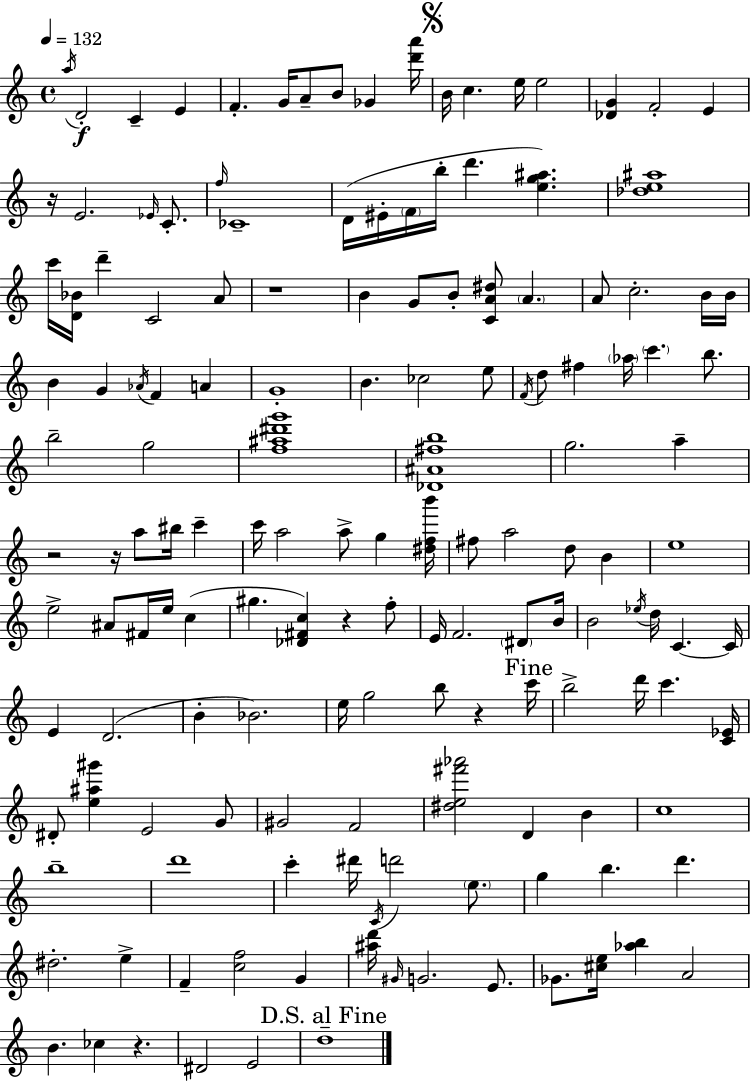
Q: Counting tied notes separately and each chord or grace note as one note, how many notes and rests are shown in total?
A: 151